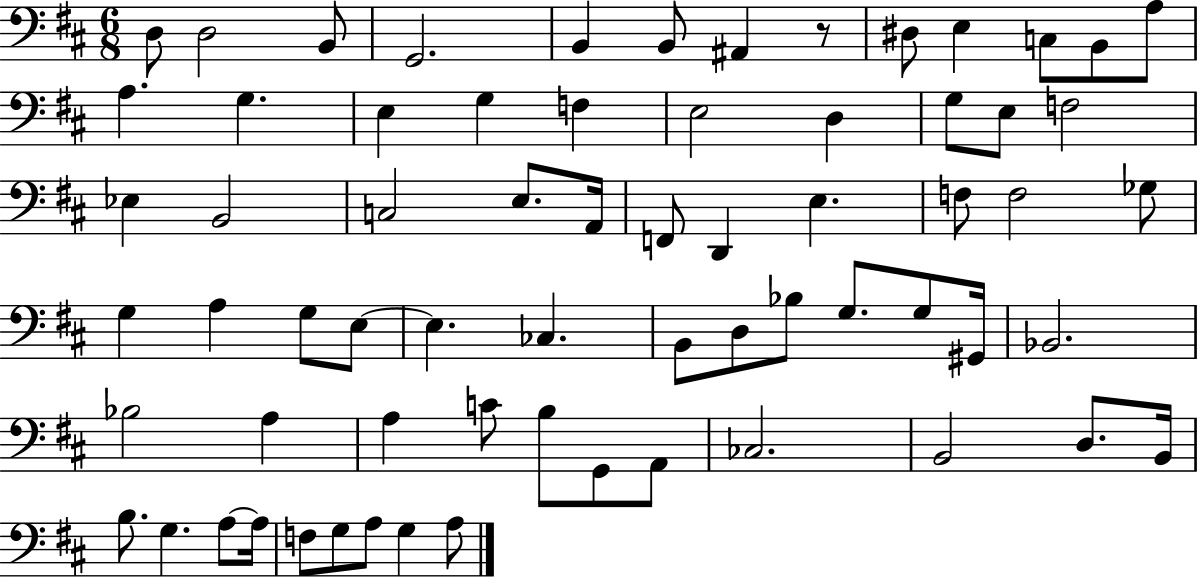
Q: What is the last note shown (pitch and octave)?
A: A3